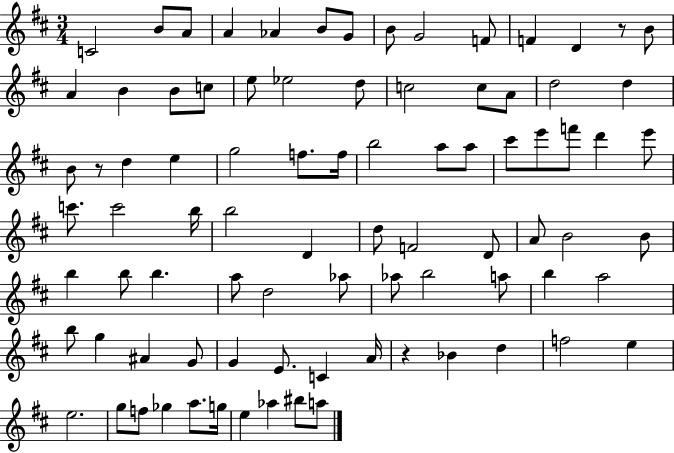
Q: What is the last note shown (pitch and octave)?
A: A5